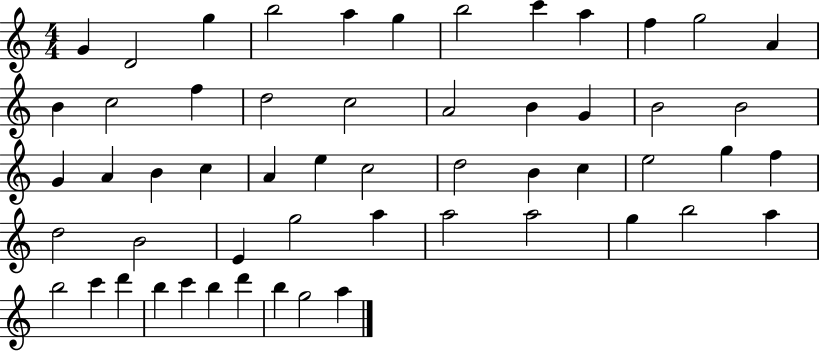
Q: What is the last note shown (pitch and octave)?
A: A5